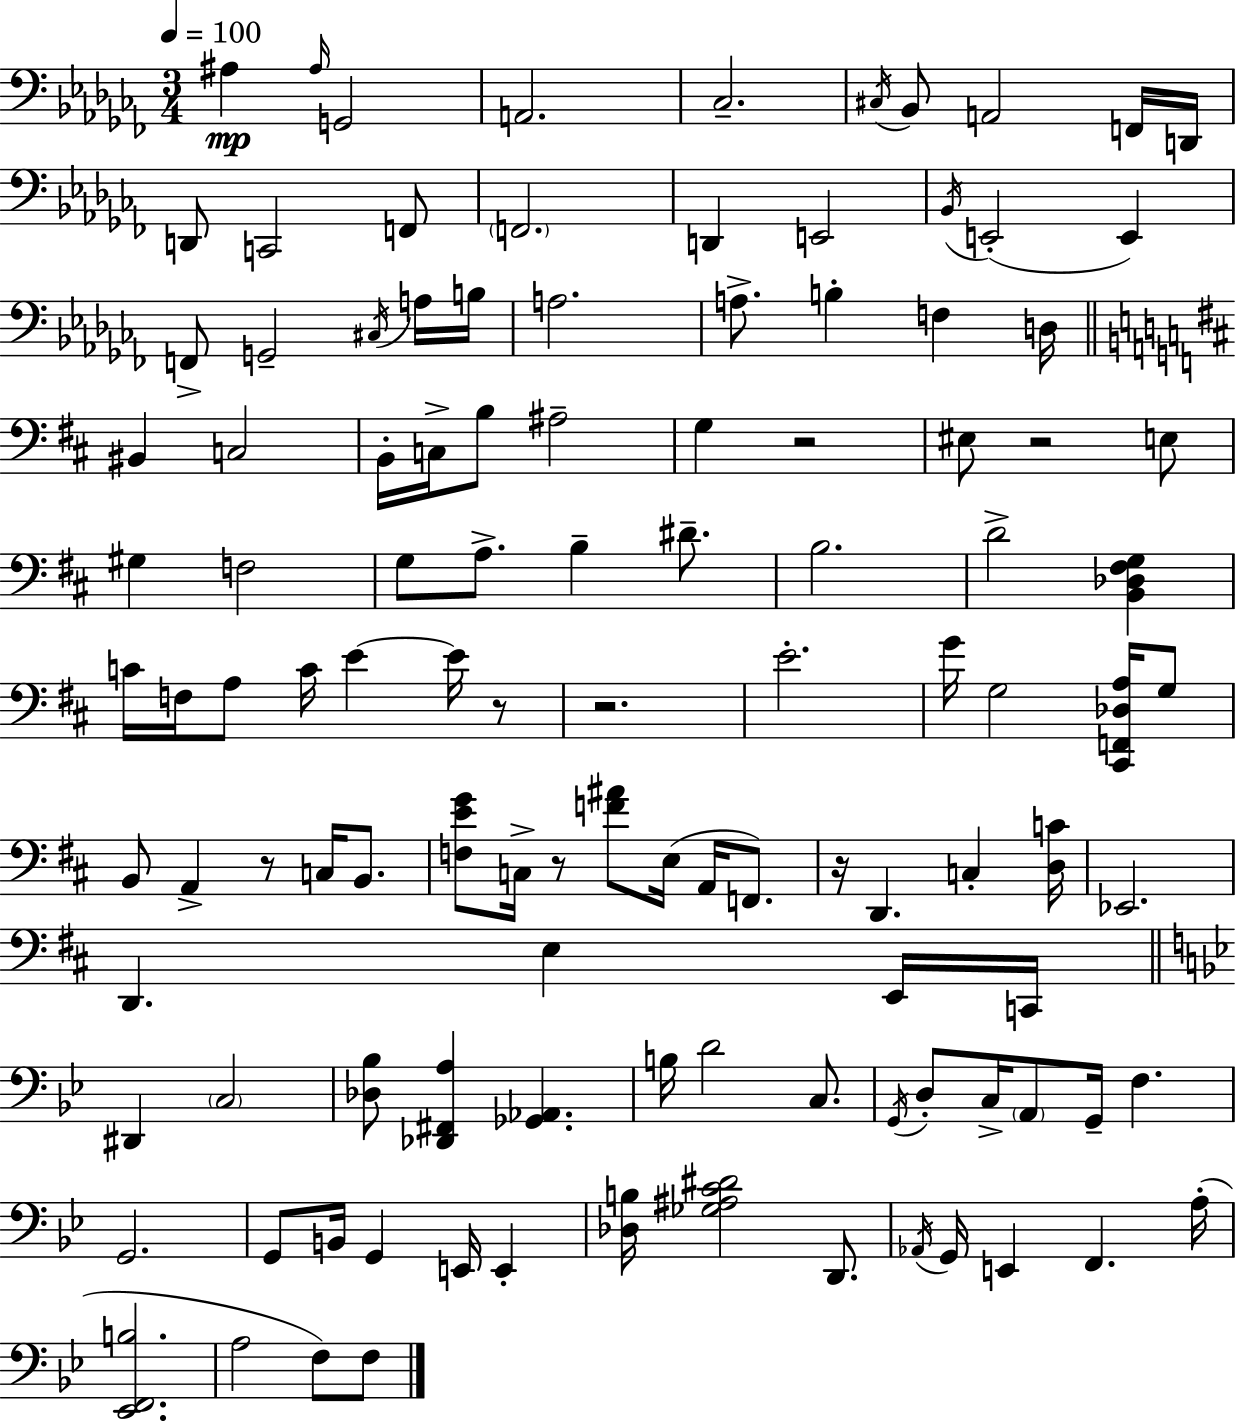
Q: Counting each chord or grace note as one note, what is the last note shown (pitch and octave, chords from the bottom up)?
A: F3